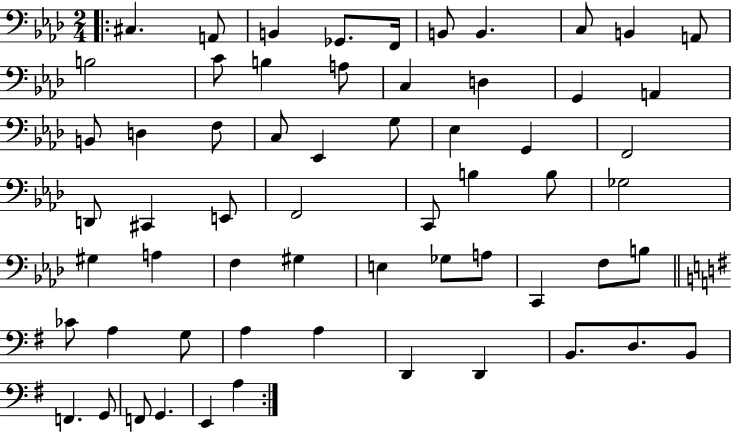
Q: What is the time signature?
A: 2/4